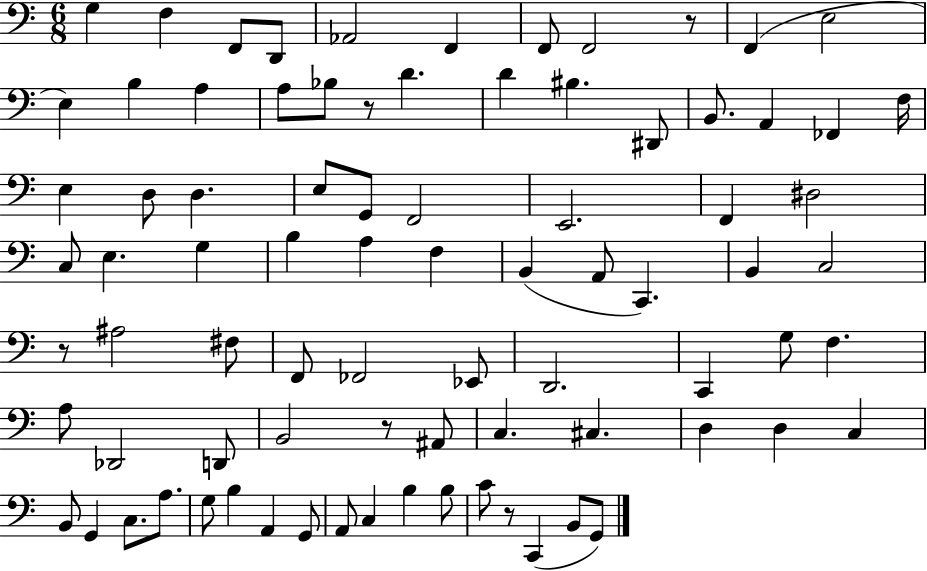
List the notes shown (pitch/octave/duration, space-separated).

G3/q F3/q F2/e D2/e Ab2/h F2/q F2/e F2/h R/e F2/q E3/h E3/q B3/q A3/q A3/e Bb3/e R/e D4/q. D4/q B#3/q. D#2/e B2/e. A2/q Fb2/q F3/s E3/q D3/e D3/q. E3/e G2/e F2/h E2/h. F2/q D#3/h C3/e E3/q. G3/q B3/q A3/q F3/q B2/q A2/e C2/q. B2/q C3/h R/e A#3/h F#3/e F2/e Fb2/h Eb2/e D2/h. C2/q G3/e F3/q. A3/e Db2/h D2/e B2/h R/e A#2/e C3/q. C#3/q. D3/q D3/q C3/q B2/e G2/q C3/e. A3/e. G3/e B3/q A2/q G2/e A2/e C3/q B3/q B3/e C4/e R/e C2/q B2/e G2/e